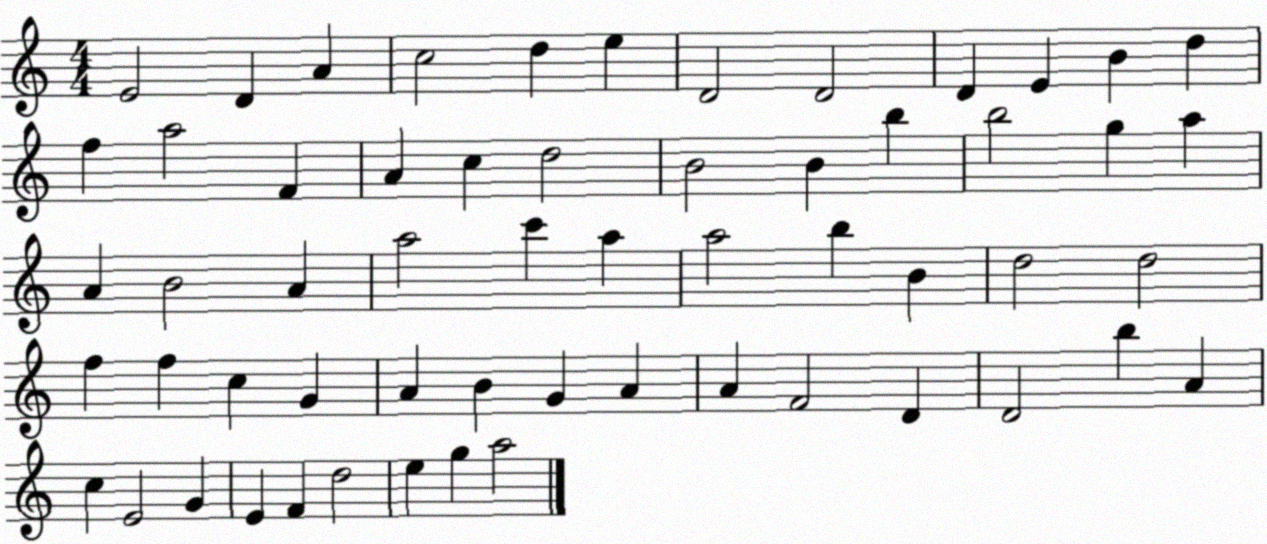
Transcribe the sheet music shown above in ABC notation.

X:1
T:
M:4/4
L:1/8
K:C
E4 D2 A2 | c4 d2 e2 | D4 D4 | D2 E2 B2 d2 |
f2 a4 F2 | A2 c2 d4 | B4 B2 b2 | b4 g2 a2 |
A2 B4 A2 | a4 c'2 a2 | a4 b2 B2 | d4 d4 |
f2 f2 c2 G2 | A2 B2 G2 A2 | A2 F4 D2 | D4 b2 A2 |
c2 E4 G2 | E2 F2 d4 | e2 g2 a4 |]